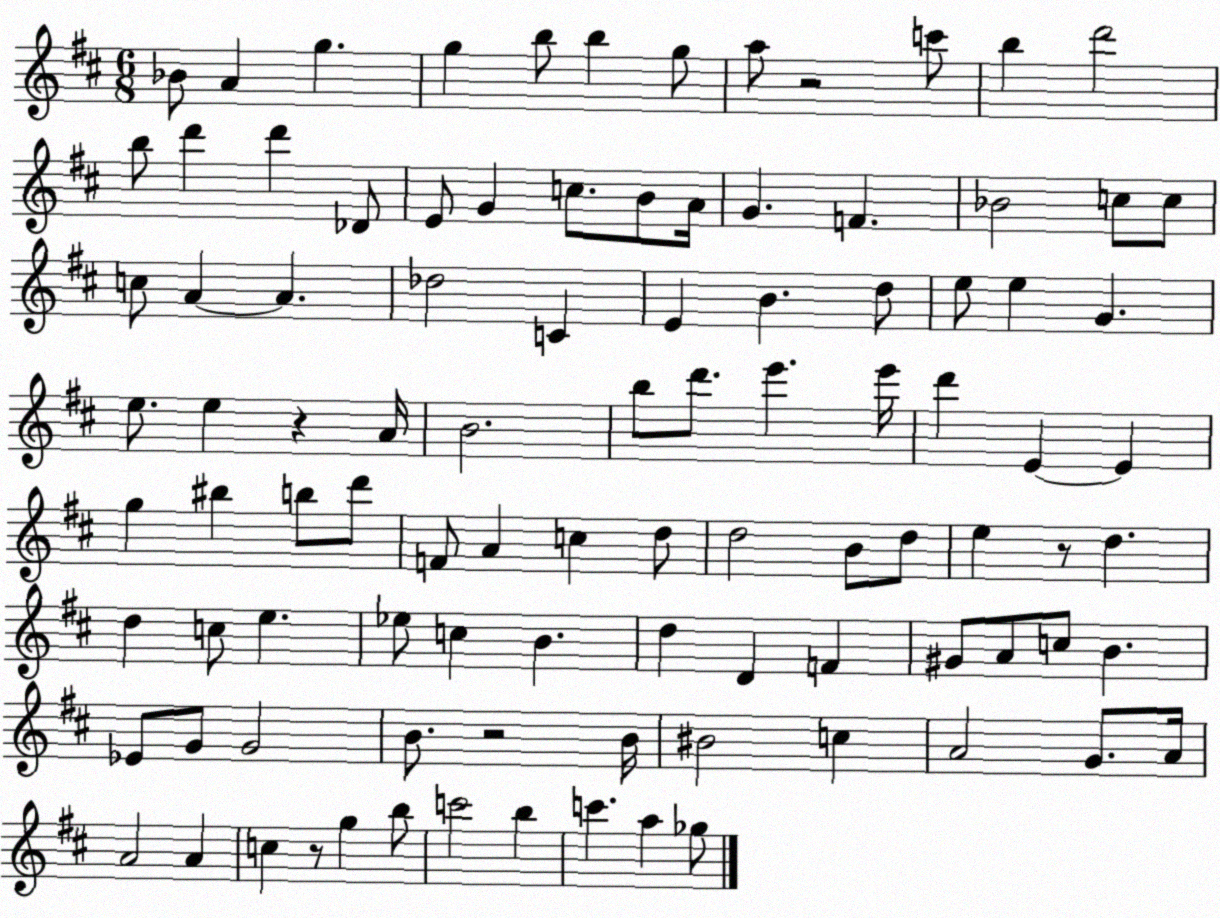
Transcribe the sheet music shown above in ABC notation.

X:1
T:
M:6/8
L:1/8
K:D
_B A2 g3 | g2 b b2 g | a z4 =c' | b2 d'4 |
b d'2 d'2 _D | E G2 =c3/2 B A/2 | G3 =F3 | _B4 =c =c |
=c A2- A3 | _d4 =C2 | E2 B3 d | e e2 G3 |
e3/2 e2 z2 A/2 | B6 | b d'3/2 e'3 e'/2 | d'2 E2- E2 |
g2 ^b2 =b d' | =F A2 =c2 d | d4 B d | e2 z d3 |
d2 =c e3 | _e =c2 B3 | d2 D2 =F2 | ^G A =c B3 |
_E G G4 | B3/2 z4 B/2 | ^B4 =c2 | A4 G3/2 A/2 |
A4 A2 | =c2 z g2 b | =c'4 b2 | =c'3 a2 _g |]